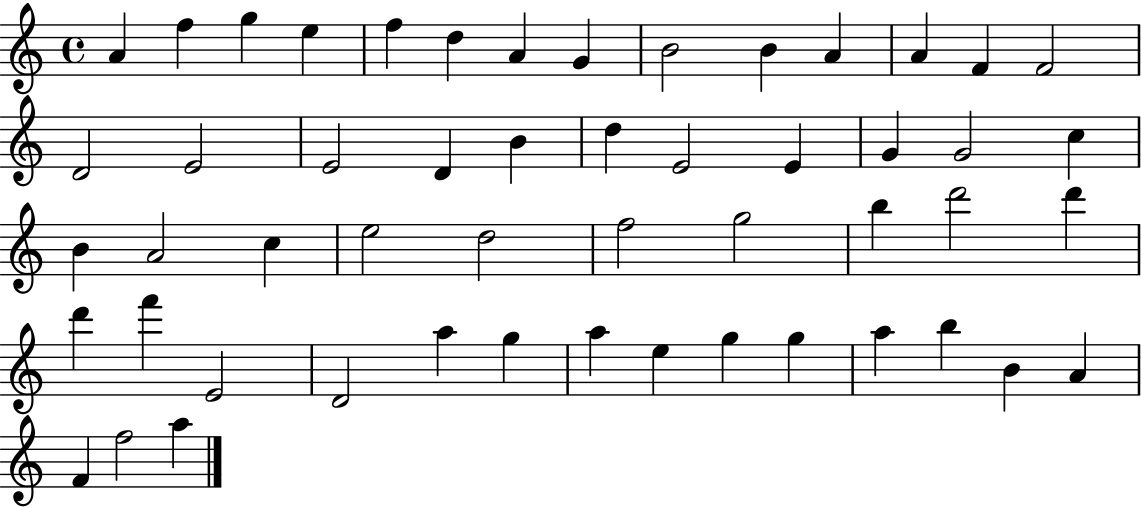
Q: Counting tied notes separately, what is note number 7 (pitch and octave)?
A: A4